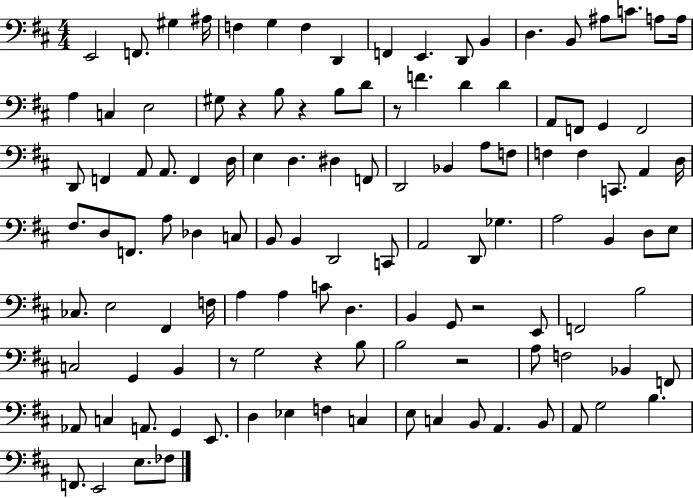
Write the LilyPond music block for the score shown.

{
  \clef bass
  \numericTimeSignature
  \time 4/4
  \key d \major
  e,2 f,8. gis4 ais16 | f4 g4 f4 d,4 | f,4 e,4. d,8 b,4 | d4. b,8 ais8 c'8. a8 a16 | \break a4 c4 e2 | gis8 r4 b8 r4 b8 d'8 | r8 f'4. d'4 d'4 | a,8 f,8 g,4 f,2 | \break d,8 f,4 a,8 a,8. f,4 d16 | e4 d4. dis4 f,8 | d,2 bes,4 a8 f8 | f4 f4 c,8. a,4 d16 | \break fis8. d8 f,8. a8 des4 c8 | b,8 b,4 d,2 c,8 | a,2 d,8 ges4. | a2 b,4 d8 e8 | \break ces8. e2 fis,4 f16 | a4 a4 c'8 d4. | b,4 g,8 r2 e,8 | f,2 b2 | \break c2 g,4 b,4 | r8 g2 r4 b8 | b2 r2 | a8 f2 bes,4 f,8 | \break aes,8 c4 a,8. g,4 e,8. | d4 ees4 f4 c4 | e8 c4 b,8 a,4. b,8 | a,8 g2 b4. | \break f,8. e,2 e8. fes8 | \bar "|."
}